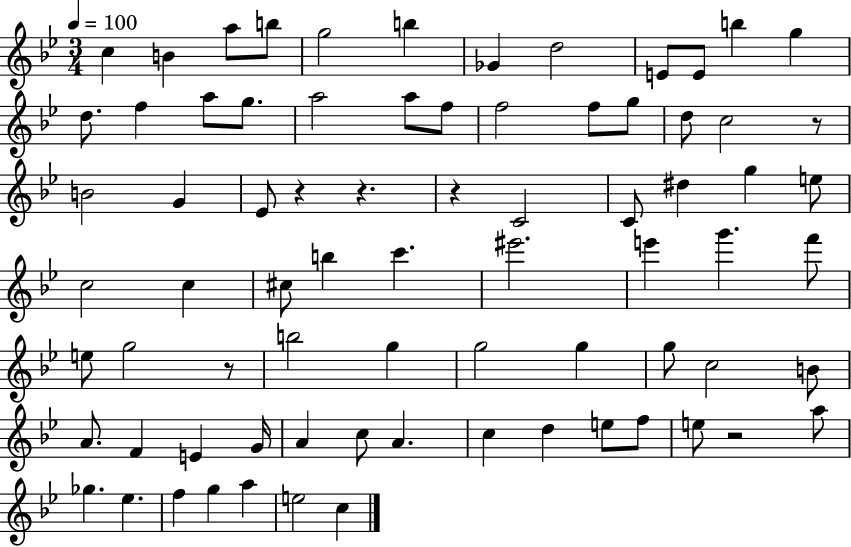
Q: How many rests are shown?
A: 6